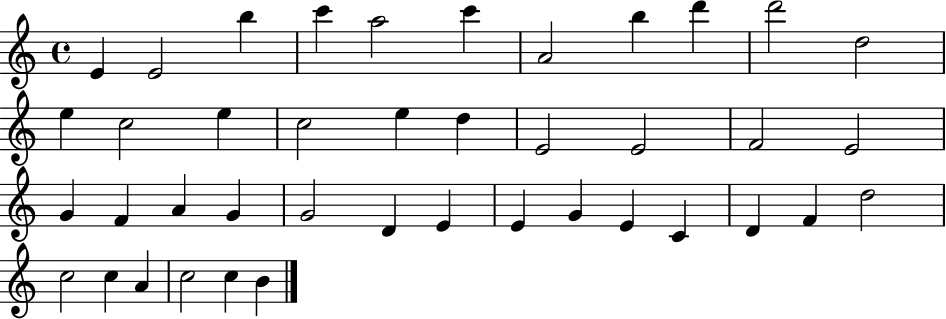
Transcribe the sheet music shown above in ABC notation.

X:1
T:
M:C
L:1/8
K:C
E2 E4 b2 | c'2 a4 c'2 | A4 b2 d'2 | d'4 d4 |
e2 c4 e2 | c4 e2 d2 | E4 E4 | F4 E4 |
G2 F2 A2 G2 | G4 D2 E2 | E2 G2 E2 C2 | D2 F2 d4 |
c4 c2 A2 | c4 c2 B2 |]